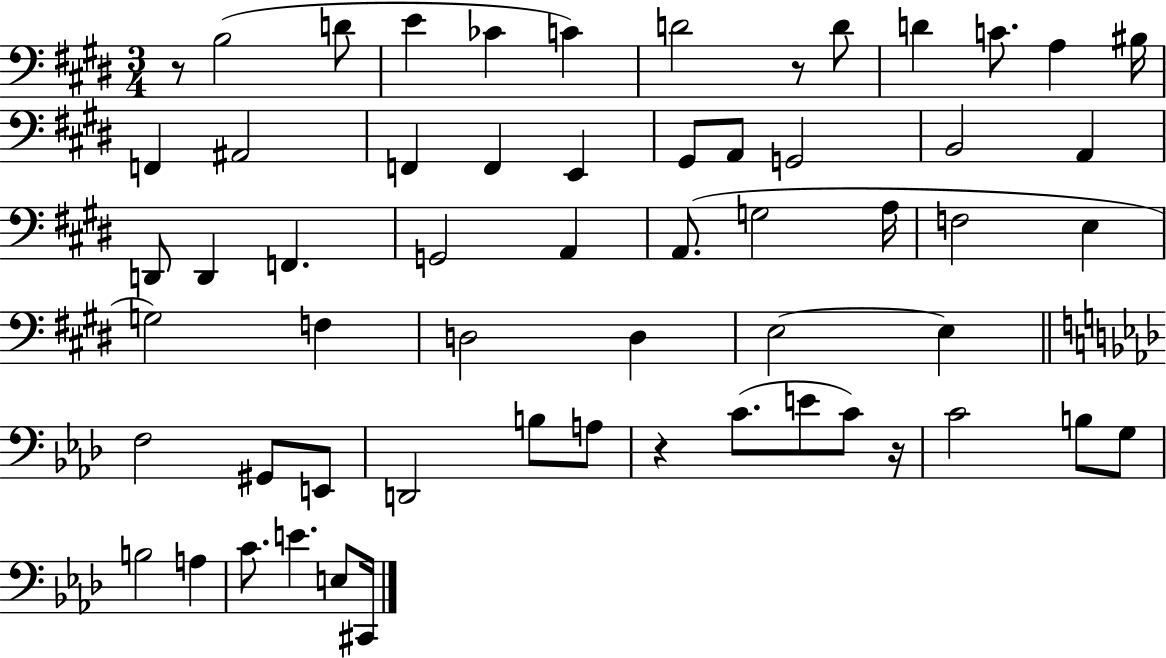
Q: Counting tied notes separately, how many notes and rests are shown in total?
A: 59